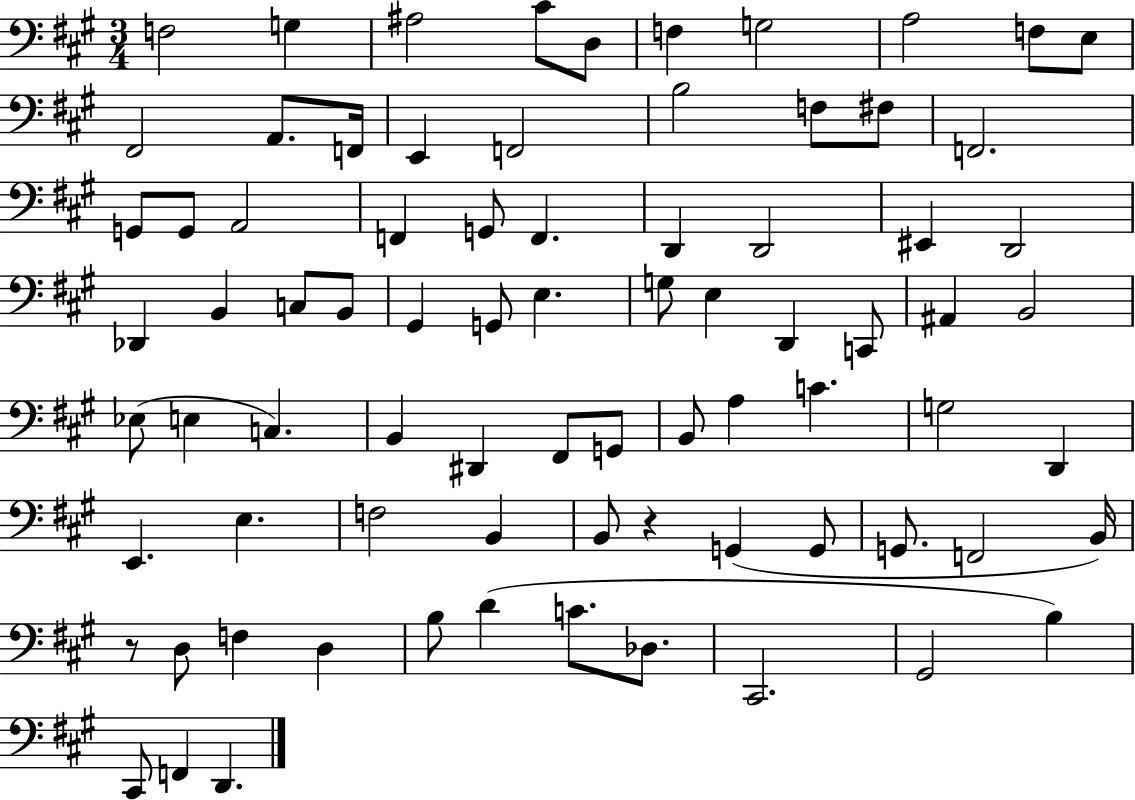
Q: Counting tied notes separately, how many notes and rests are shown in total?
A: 79